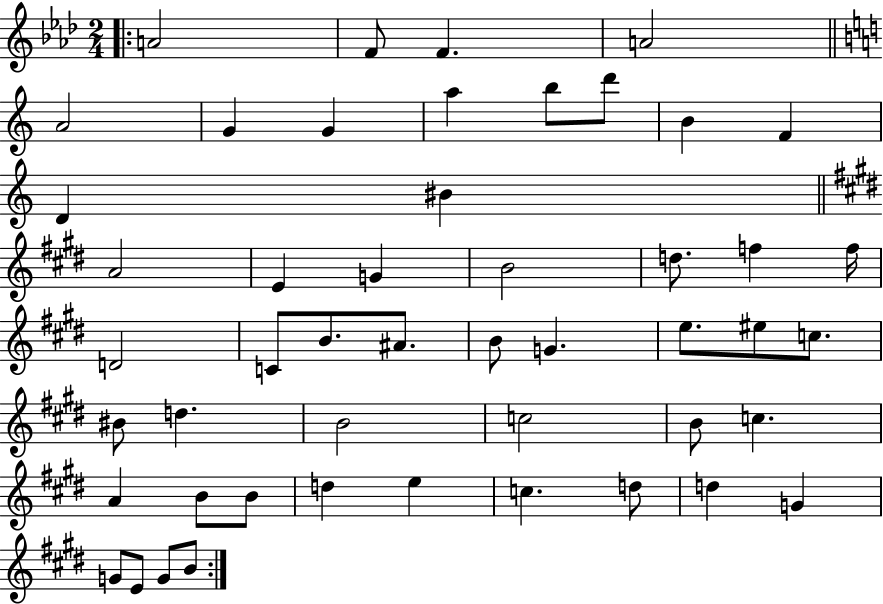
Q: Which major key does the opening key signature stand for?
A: Ab major